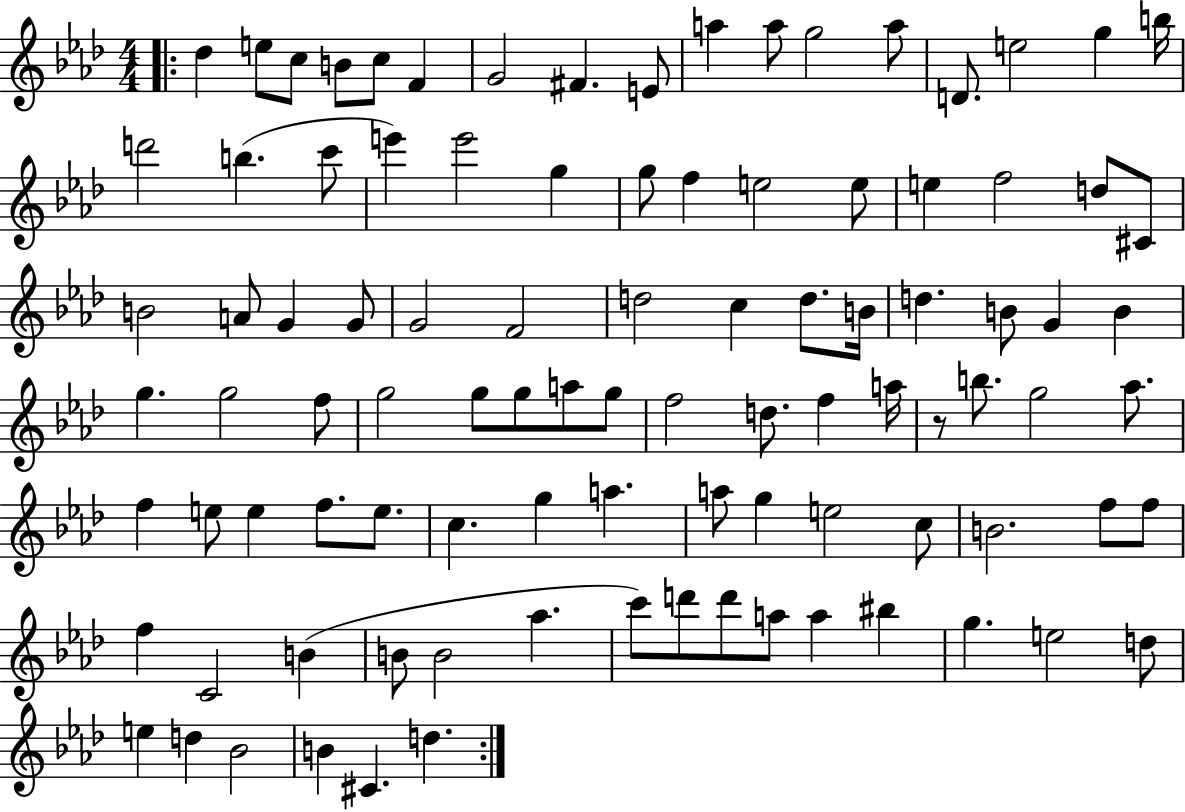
Db5/q E5/e C5/e B4/e C5/e F4/q G4/h F#4/q. E4/e A5/q A5/e G5/h A5/e D4/e. E5/h G5/q B5/s D6/h B5/q. C6/e E6/q E6/h G5/q G5/e F5/q E5/h E5/e E5/q F5/h D5/e C#4/e B4/h A4/e G4/q G4/e G4/h F4/h D5/h C5/q D5/e. B4/s D5/q. B4/e G4/q B4/q G5/q. G5/h F5/e G5/h G5/e G5/e A5/e G5/e F5/h D5/e. F5/q A5/s R/e B5/e. G5/h Ab5/e. F5/q E5/e E5/q F5/e. E5/e. C5/q. G5/q A5/q. A5/e G5/q E5/h C5/e B4/h. F5/e F5/e F5/q C4/h B4/q B4/e B4/h Ab5/q. C6/e D6/e D6/e A5/e A5/q B#5/q G5/q. E5/h D5/e E5/q D5/q Bb4/h B4/q C#4/q. D5/q.